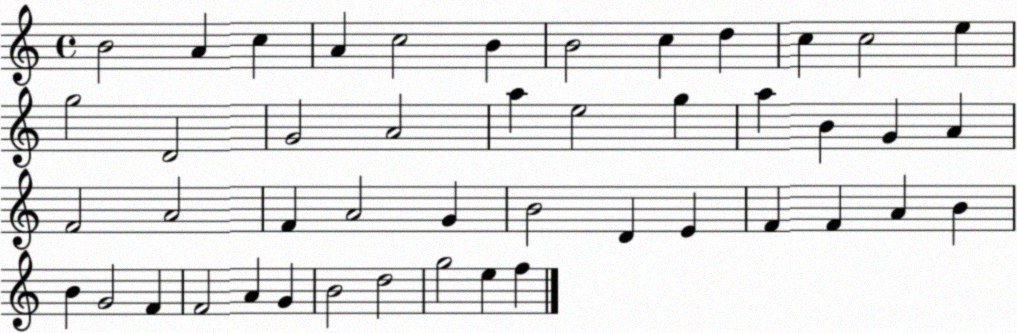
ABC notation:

X:1
T:
M:C
L:1/8
K:C
B4 A2 c2 | A2 c4 B2 | B4 c2 d2 | c2 c4 e2 |
g4 D4 | G4 A4 | a2 e4 g2 | a2 B2 G2 A2 |
F4 A4 | F2 A4 G2 | B4 D2 E2 | F2 F2 A2 B2 |
B2 G4 F2 | F4 A2 G2 | B4 d4 | g4 e2 f2 |]